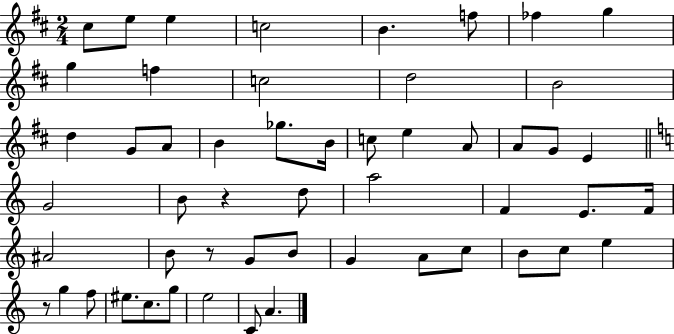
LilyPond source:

{
  \clef treble
  \numericTimeSignature
  \time 2/4
  \key d \major
  cis''8 e''8 e''4 | c''2 | b'4. f''8 | fes''4 g''4 | \break g''4 f''4 | c''2 | d''2 | b'2 | \break d''4 g'8 a'8 | b'4 ges''8. b'16 | c''8 e''4 a'8 | a'8 g'8 e'4 | \break \bar "||" \break \key c \major g'2 | b'8 r4 d''8 | a''2 | f'4 e'8. f'16 | \break ais'2 | b'8 r8 g'8 b'8 | g'4 a'8 c''8 | b'8 c''8 e''4 | \break r8 g''4 f''8 | eis''8. c''8. g''8 | e''2 | c'8 a'4. | \break \bar "|."
}